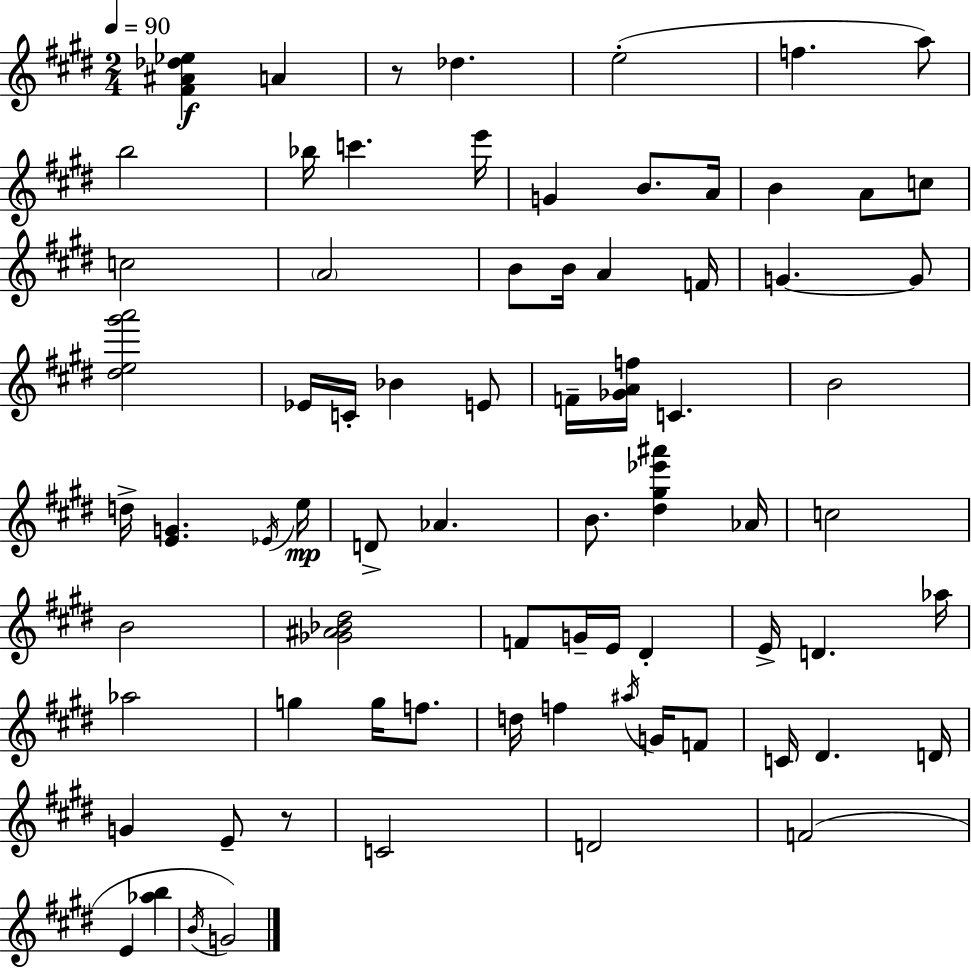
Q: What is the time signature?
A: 2/4